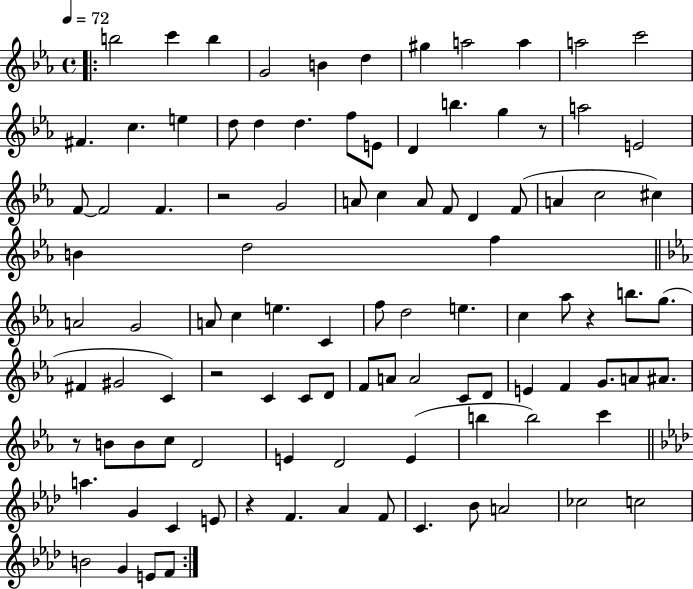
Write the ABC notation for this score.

X:1
T:
M:C
L:1/8
Q:1/4=72
K:Eb
|: =b4 c'2 =b2 | G4 =B2 d2 | ^g2 =a4 =a2 | =a4 c'4 |
^F3 c3 =e2 | d d2 d3 f =E | D2 =b3 g2 z | =a4 =E4 |
F- F4 F3 | z4 G4 | =A c2 =A F D2 (F | =A2 c4 ^c2) |
=B2 d4 f2 ||
K:Eb
=A4 G4 | =A c2 =e3 C2 | f d4 =e3 | c2 a z2 =b3/2 (g3/2 |
^F2 ^G4 C2) | z4 C2 C D | F =A =A4 C D | =E2 F2 G3/2 =A ^A3/2 |
z =B =B c D4 | =E2 D4 (=E2 | =b2 =b4) c'2 ||
K:Fm
=a3 G2 C2 =E | z2 F3 A2 F | C3 B =A4 | _c4 =c4 |
=B4 G2 =E F :|